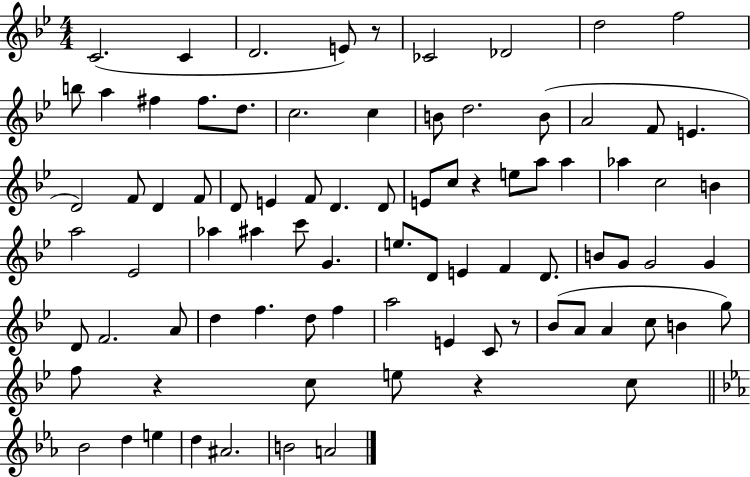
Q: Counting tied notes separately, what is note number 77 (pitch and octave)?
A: D5